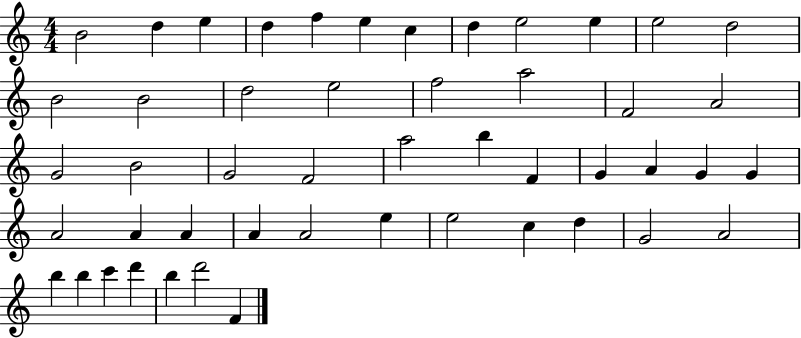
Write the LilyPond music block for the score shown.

{
  \clef treble
  \numericTimeSignature
  \time 4/4
  \key c \major
  b'2 d''4 e''4 | d''4 f''4 e''4 c''4 | d''4 e''2 e''4 | e''2 d''2 | \break b'2 b'2 | d''2 e''2 | f''2 a''2 | f'2 a'2 | \break g'2 b'2 | g'2 f'2 | a''2 b''4 f'4 | g'4 a'4 g'4 g'4 | \break a'2 a'4 a'4 | a'4 a'2 e''4 | e''2 c''4 d''4 | g'2 a'2 | \break b''4 b''4 c'''4 d'''4 | b''4 d'''2 f'4 | \bar "|."
}